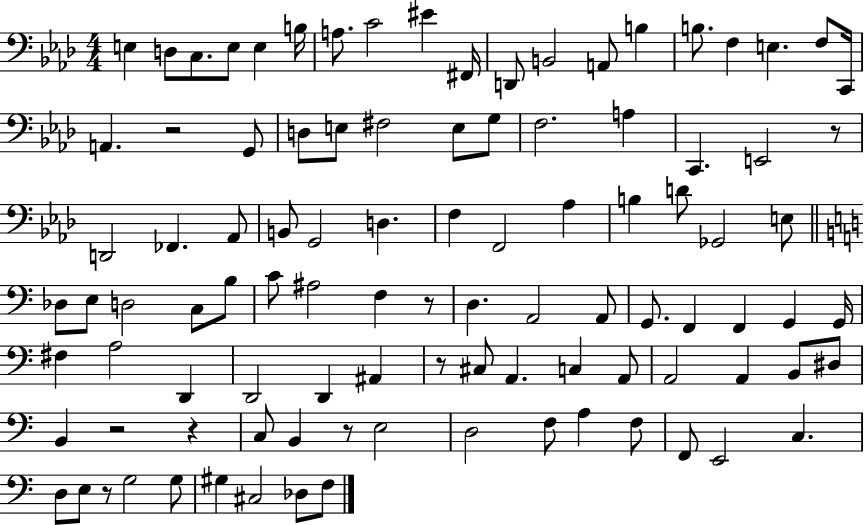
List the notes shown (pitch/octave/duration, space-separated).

E3/q D3/e C3/e. E3/e E3/q B3/s A3/e. C4/h E#4/q F#2/s D2/e B2/h A2/e B3/q B3/e. F3/q E3/q. F3/e C2/s A2/q. R/h G2/e D3/e E3/e F#3/h E3/e G3/e F3/h. A3/q C2/q. E2/h R/e D2/h Fb2/q. Ab2/e B2/e G2/h D3/q. F3/q F2/h Ab3/q B3/q D4/e Gb2/h E3/e Db3/e E3/e D3/h C3/e B3/e C4/e A#3/h F3/q R/e D3/q. A2/h A2/e G2/e. F2/q F2/q G2/q G2/s F#3/q A3/h D2/q D2/h D2/q A#2/q R/e C#3/e A2/q. C3/q A2/e A2/h A2/q B2/e D#3/e B2/q R/h R/q C3/e B2/q R/e E3/h D3/h F3/e A3/q F3/e F2/e E2/h C3/q. D3/e E3/e R/e G3/h G3/e G#3/q C#3/h Db3/e F3/e